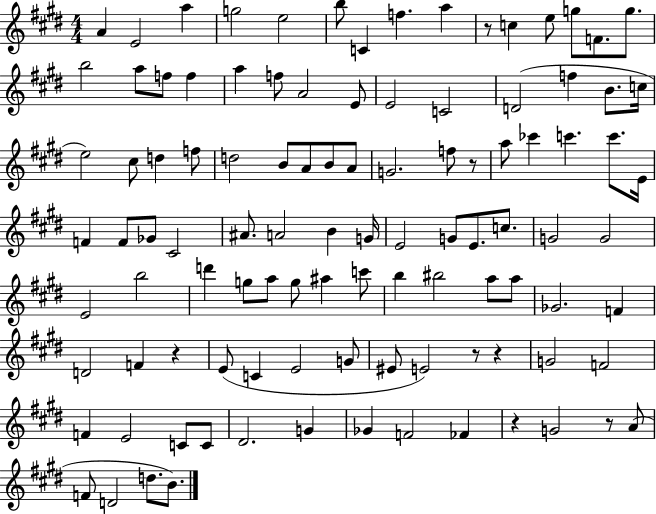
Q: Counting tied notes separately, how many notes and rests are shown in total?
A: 104